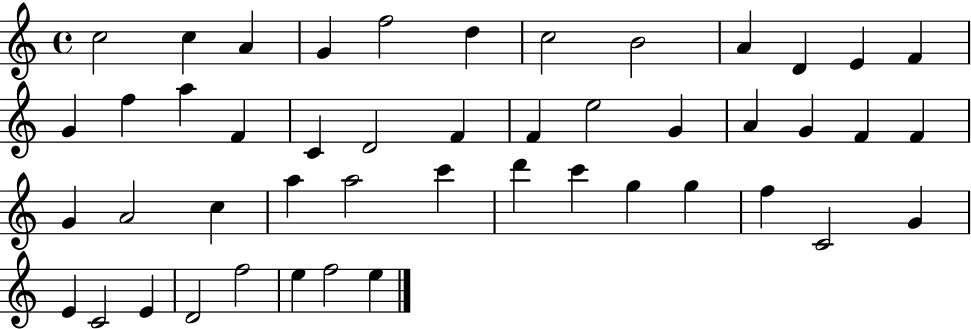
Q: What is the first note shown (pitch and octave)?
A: C5